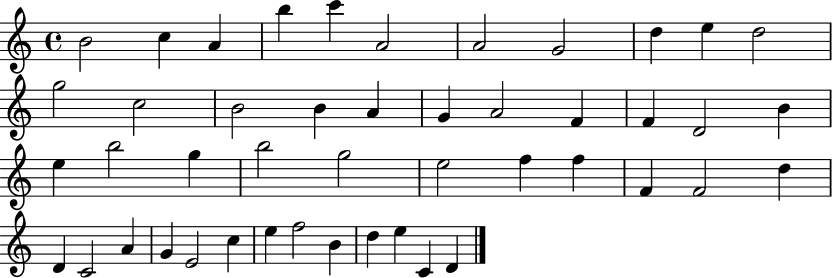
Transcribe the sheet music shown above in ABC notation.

X:1
T:
M:C
L:1/8
K:C
B4 c2 A2 | b2 c'2 A4 | A4 G4 | d2 e2 d4 |
g4 c4 | B4 B2 A2 | G2 A4 F2 | F2 D4 B2 |
e2 b4 g2 | b4 g4 | e4 f2 f2 | F2 F4 d2 |
D2 C4 A2 | G2 E4 c2 | e2 f4 B2 | d2 e2 C2 D2 |]